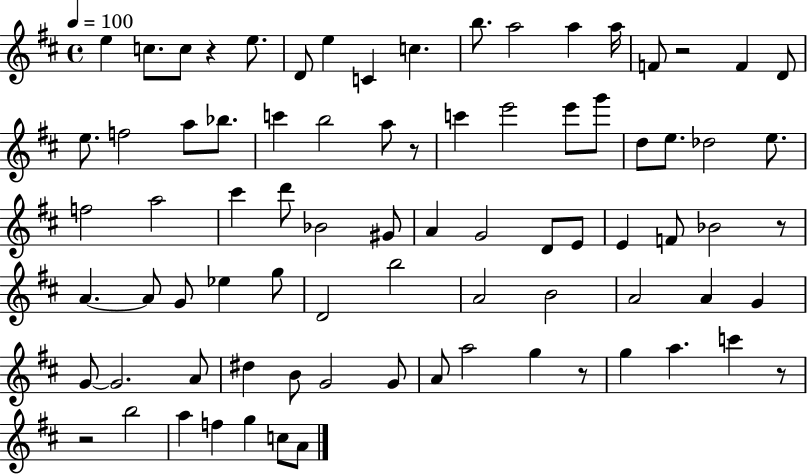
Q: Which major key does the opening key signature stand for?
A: D major